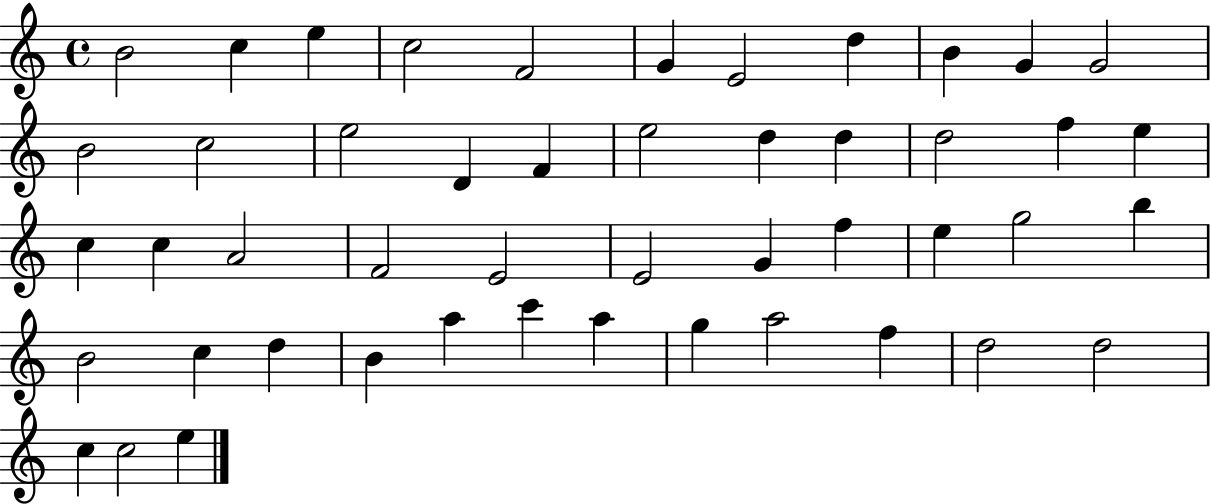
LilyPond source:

{
  \clef treble
  \time 4/4
  \defaultTimeSignature
  \key c \major
  b'2 c''4 e''4 | c''2 f'2 | g'4 e'2 d''4 | b'4 g'4 g'2 | \break b'2 c''2 | e''2 d'4 f'4 | e''2 d''4 d''4 | d''2 f''4 e''4 | \break c''4 c''4 a'2 | f'2 e'2 | e'2 g'4 f''4 | e''4 g''2 b''4 | \break b'2 c''4 d''4 | b'4 a''4 c'''4 a''4 | g''4 a''2 f''4 | d''2 d''2 | \break c''4 c''2 e''4 | \bar "|."
}